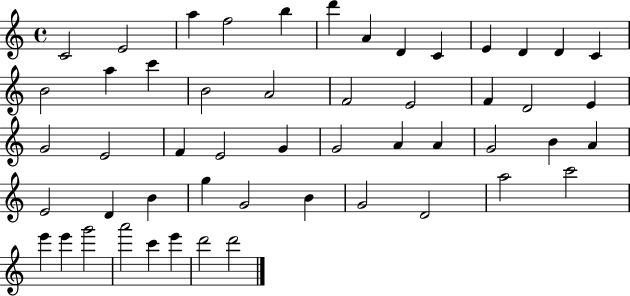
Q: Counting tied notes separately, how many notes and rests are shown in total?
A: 52